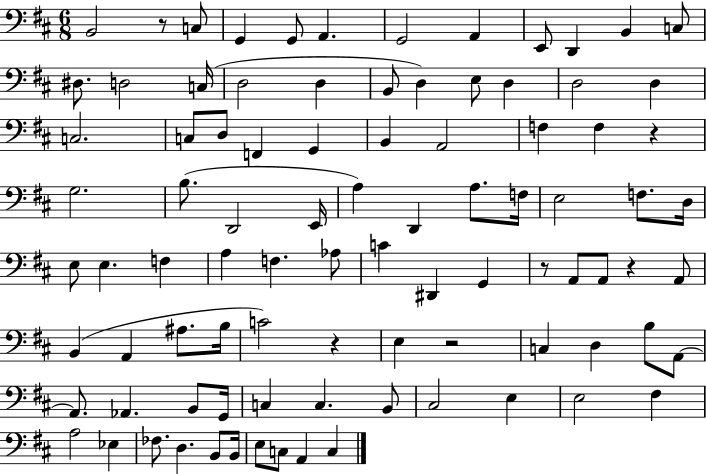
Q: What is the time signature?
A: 6/8